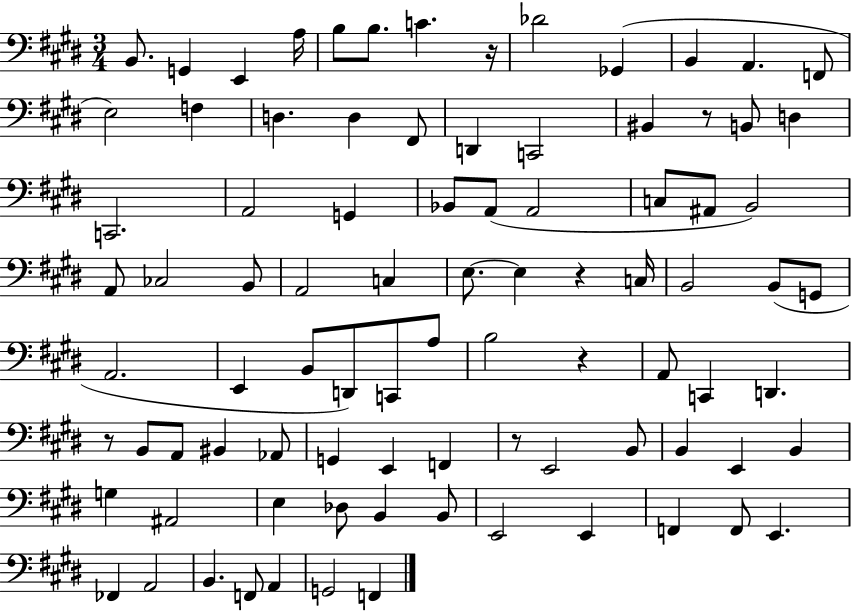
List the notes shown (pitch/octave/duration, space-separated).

B2/e. G2/q E2/q A3/s B3/e B3/e. C4/q. R/s Db4/h Gb2/q B2/q A2/q. F2/e E3/h F3/q D3/q. D3/q F#2/e D2/q C2/h B#2/q R/e B2/e D3/q C2/h. A2/h G2/q Bb2/e A2/e A2/h C3/e A#2/e B2/h A2/e Cb3/h B2/e A2/h C3/q E3/e. E3/q R/q C3/s B2/h B2/e G2/e A2/h. E2/q B2/e D2/e C2/e A3/e B3/h R/q A2/e C2/q D2/q. R/e B2/e A2/e B#2/q Ab2/e G2/q E2/q F2/q R/e E2/h B2/e B2/q E2/q B2/q G3/q A#2/h E3/q Db3/e B2/q B2/e E2/h E2/q F2/q F2/e E2/q. Fb2/q A2/h B2/q. F2/e A2/q G2/h F2/q